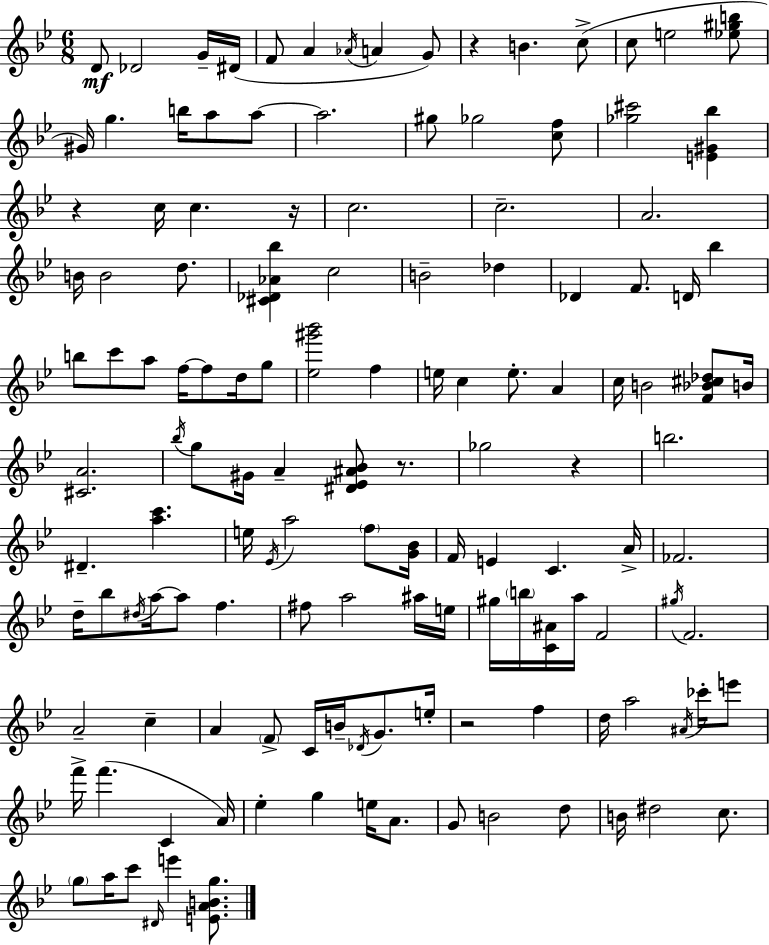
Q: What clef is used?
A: treble